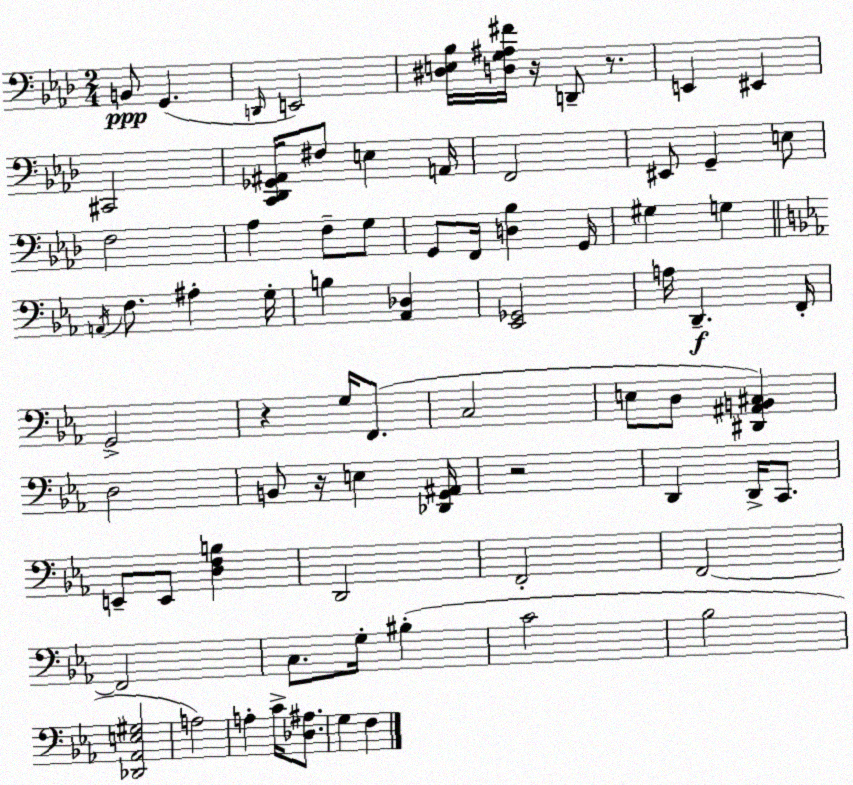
X:1
T:
M:2/4
L:1/8
K:Ab clef=bass
!ppp!=B,, (G,,3 | {=D,,/2} =E,,4) | [^D,=E,B,]/2 [=D,G,^A,^F]/2 z/2 !tenuto!=D,, z3/2 | =E,,2 ^E,,2 |
^C,,4 | [C,,D,,_G,,^A,,]/2 ^F, =E,2 =A,,/2 | F,,4 | ^E,, !tenuto!G,,2 =E, |
F,4 | A,2 !tenuto!F, G, | G,, F,,/2 [=D,B,]2 G,,/2 | ^G,2 =G,2 ||
K:Eb clef=bass
{/=A,,/2} F,3/2 .^A,2 .G,/2 | =B,2 [A,,_D,]2 | [E,,_G,,]4 | =A,/2 !f!!tenuto!D,,3 .F,,/2 |
!accent!G,,4 | z2 G,/2 (F,,3/2 | C,4 | =E, D, [^D,,^A,,=B,,^C,]2) |
D,4 | =B,, z/2 =E,2 [_D,,G,,^A,,]/2 | z4 | D,,2 !accent!D,,/2 C,,3/2 |
!tenuto!=E,, =E,, [D,F,=B,]2 | D,,4 | .F,,4 | F,,4- |
F,,4 | C,3/2 .G,/2 (.^B,2 | C4 | B,4 |
[_D,,A,,=E,^G,]4 | =A,4) | .=A,2 !accent!C/2 [_D,^A,]3/2 | G,2 F,2 |]